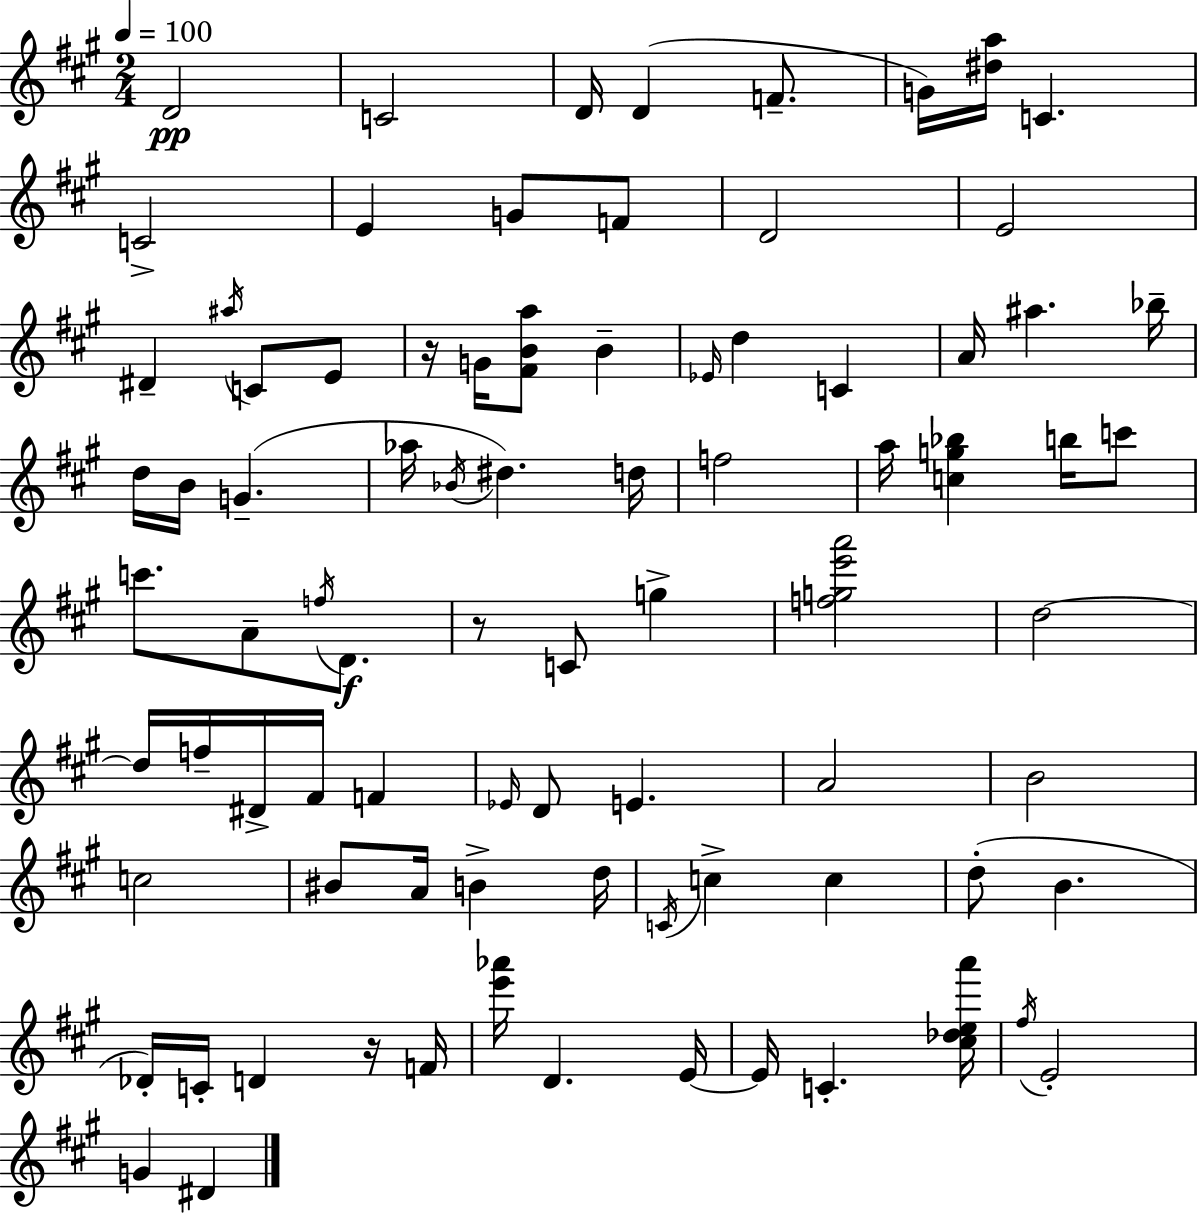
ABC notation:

X:1
T:
M:2/4
L:1/8
Q:1/4=100
K:A
!pp!D4 | =C4 | D/2 (D2 !tenuto!=F3/2 | =G/2) [^da]/2 =C3 |
!accent!=C4 | E2 =G =F | D4 | E4 |
!tenuto!^D2 {/^a/2} =C E | z/2 =G/2 [FBa] !tenuto!B2 | {_E/2} d2 =C2 | A/2 ^a3 !tenuto!_b/2 |
d/2 B/2 (!tenuto!=G3 | _a/2 {/_B/2} ^d3) =d/2 | =f4 | a/2 [=c=g_b]2 =b/2 =c' |
=c'3/2 !tenuto!A {/=f/2} !f!D3/2 | z =C !accent!=g2 | [=f=ge'a']4 | d4- |
d/2 !tenuto!=f/2 !accent!^D/2 ^F/2 =F2 | {_E/2} D =E3 | A4 | B4 |
=c4 | ^B A/2 !accent!=B2 d/2 | {/=C/2} !accent!=c2 =c2 | (.d B3 |
._D/2) .=C/2 =D2 z/2 =F/2 | [e'_a']/2 D3 E/2- | E/2 .=C3 [^c_dea']/2 | {/f/2} .E4 |
=G2 ^D2 |]